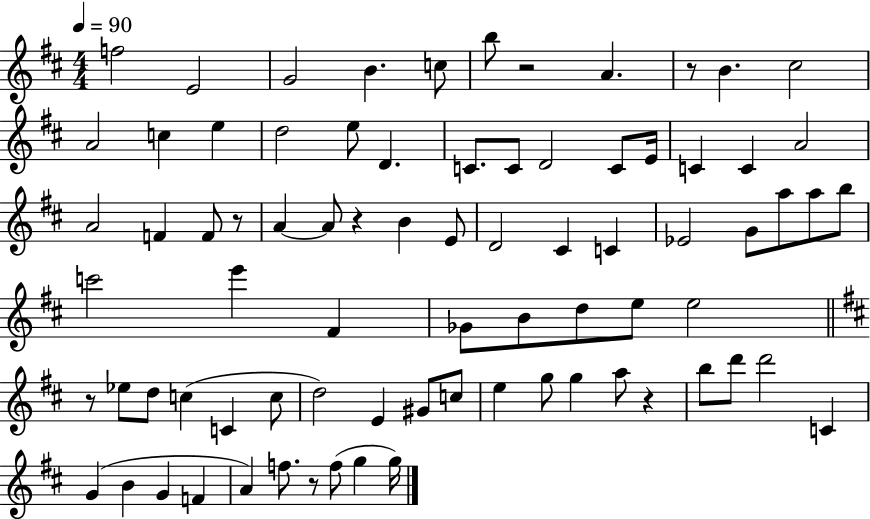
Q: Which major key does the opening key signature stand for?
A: D major